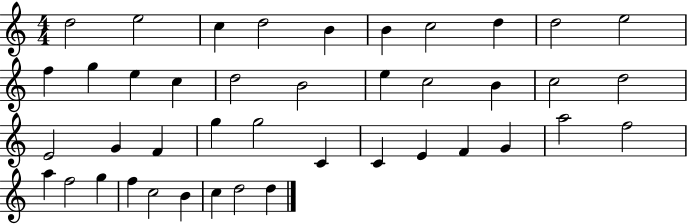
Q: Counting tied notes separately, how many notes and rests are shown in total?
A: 42